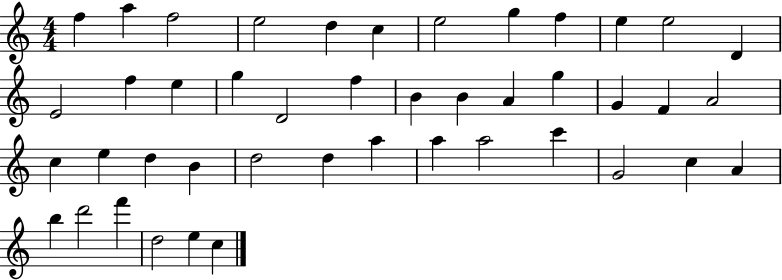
{
  \clef treble
  \numericTimeSignature
  \time 4/4
  \key c \major
  f''4 a''4 f''2 | e''2 d''4 c''4 | e''2 g''4 f''4 | e''4 e''2 d'4 | \break e'2 f''4 e''4 | g''4 d'2 f''4 | b'4 b'4 a'4 g''4 | g'4 f'4 a'2 | \break c''4 e''4 d''4 b'4 | d''2 d''4 a''4 | a''4 a''2 c'''4 | g'2 c''4 a'4 | \break b''4 d'''2 f'''4 | d''2 e''4 c''4 | \bar "|."
}